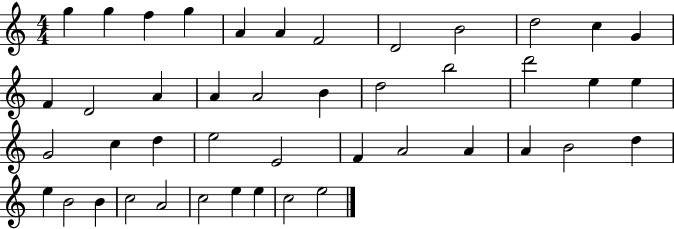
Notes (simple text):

G5/q G5/q F5/q G5/q A4/q A4/q F4/h D4/h B4/h D5/h C5/q G4/q F4/q D4/h A4/q A4/q A4/h B4/q D5/h B5/h D6/h E5/q E5/q G4/h C5/q D5/q E5/h E4/h F4/q A4/h A4/q A4/q B4/h D5/q E5/q B4/h B4/q C5/h A4/h C5/h E5/q E5/q C5/h E5/h